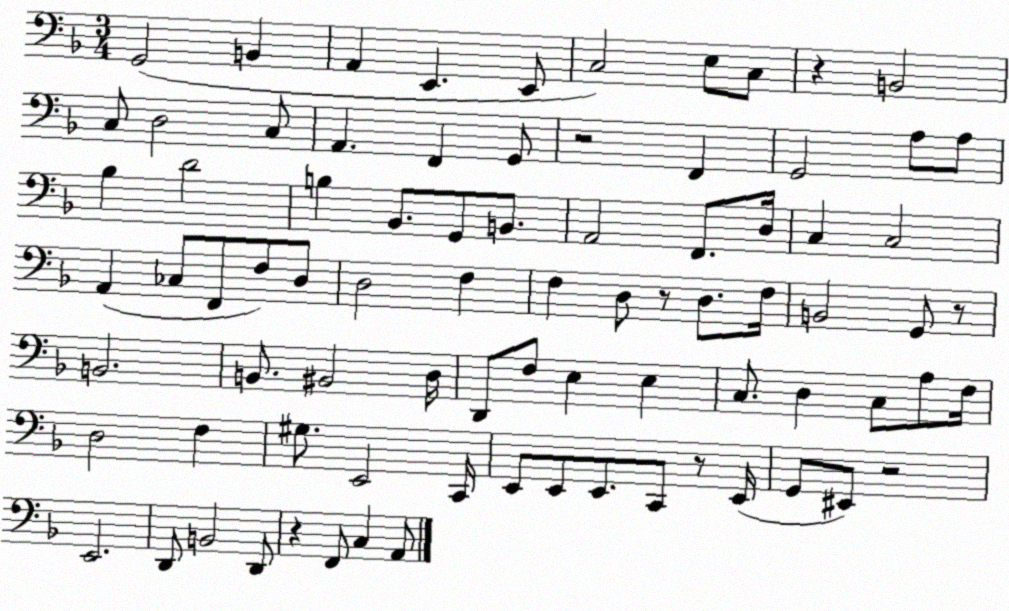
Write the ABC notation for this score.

X:1
T:
M:3/4
L:1/8
K:F clef=bass
(G,,4 =B,,2 | A,,2 E,,3 E,, | C,4) E, C, | z2 =B,,4 |
C, D,4 C, | A,,3 F,,2 G,, | z4 F,,2 | G,,4 A, A, |
B,2 D4 | =B,2 _B,,3/2 G,, =B,,3/2 | A,,4 F,,3/2 D,/2 | C,2 C,4 |
(A,,2 _C, F,, F,) D, | D,4 F,2 | F,2 D, z D,3/2 F,/2 | =B,,4 G,, z |
=B,,6 | =B,,3/2 ^B,,4 D,/2 | D,, F, E,2 E,2 | C,3/2 D,2 C, A, F,/2 |
D,4 F,2 | ^G,3/2 E,,4 C,,/2 | E,, E,, E,,3/2 C,, z (E,,/2 | G,, ^E,,) z4 |
E,,6 | D,, =B,,4 D,, | z2 F,, C,2 A,, |]